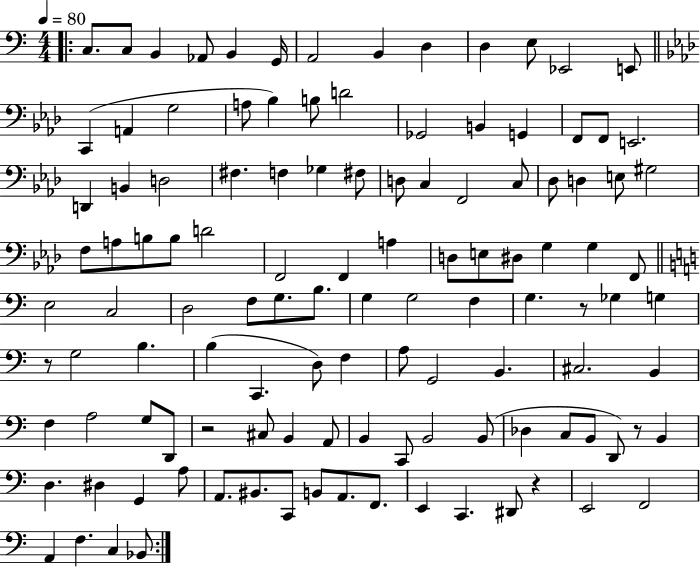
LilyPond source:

{
  \clef bass
  \numericTimeSignature
  \time 4/4
  \key c \major
  \tempo 4 = 80
  \repeat volta 2 { \bar ".|:" c8. c8 b,4 aes,8 b,4 g,16 | a,2 b,4 d4 | d4 e8 ees,2 e,8 | \bar "||" \break \key aes \major c,4( a,4 g2 | a8 bes4) b8 d'2 | ges,2 b,4 g,4 | f,8 f,8 e,2. | \break d,4 b,4 d2 | fis4. f4 ges4 fis8 | d8 c4 f,2 c8 | des8 d4 e8 gis2 | \break f8 a8 b8 b8 d'2 | f,2 f,4 a4 | d8 e8 dis8 g4 g4 f,8 | \bar "||" \break \key c \major e2 c2 | d2 f8 g8. b8. | g4 g2 f4 | g4. r8 ges4 g4 | \break r8 g2 b4. | b4( c,4. d8) f4 | a8 g,2 b,4. | cis2. b,4 | \break f4 a2 g8 d,8 | r2 cis8 b,4 a,8 | b,4 c,8 b,2 b,8( | des4 c8 b,8 d,8) r8 b,4 | \break d4. dis4 g,4 a8 | a,8. bis,8. c,8 b,8 a,8. f,8. | e,4 c,4. dis,8 r4 | e,2 f,2 | \break a,4 f4. c4 bes,8 | }
}